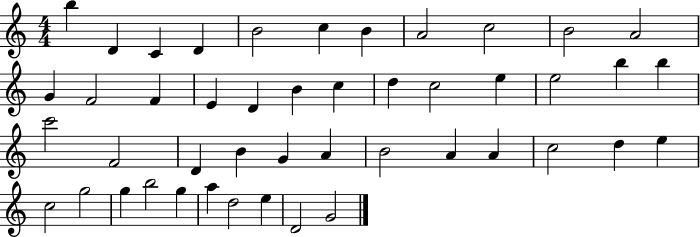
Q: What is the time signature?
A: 4/4